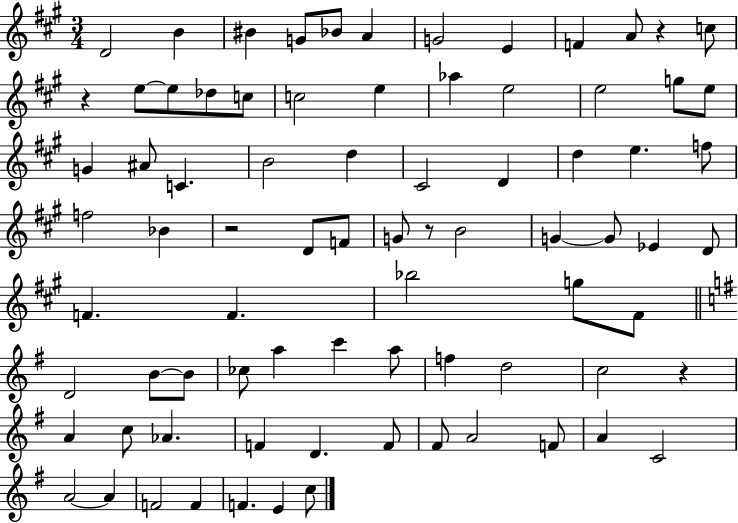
{
  \clef treble
  \numericTimeSignature
  \time 3/4
  \key a \major
  d'2 b'4 | bis'4 g'8 bes'8 a'4 | g'2 e'4 | f'4 a'8 r4 c''8 | \break r4 e''8~ e''8 des''8 c''8 | c''2 e''4 | aes''4 e''2 | e''2 g''8 e''8 | \break g'4 ais'8 c'4. | b'2 d''4 | cis'2 d'4 | d''4 e''4. f''8 | \break f''2 bes'4 | r2 d'8 f'8 | g'8 r8 b'2 | g'4~ g'8 ees'4 d'8 | \break f'4. f'4. | bes''2 g''8 fis'8 | \bar "||" \break \key g \major d'2 b'8~ b'8 | ces''8 a''4 c'''4 a''8 | f''4 d''2 | c''2 r4 | \break a'4 c''8 aes'4. | f'4 d'4. f'8 | fis'8 a'2 f'8 | a'4 c'2 | \break a'2~ a'4 | f'2 f'4 | f'4. e'4 c''8 | \bar "|."
}